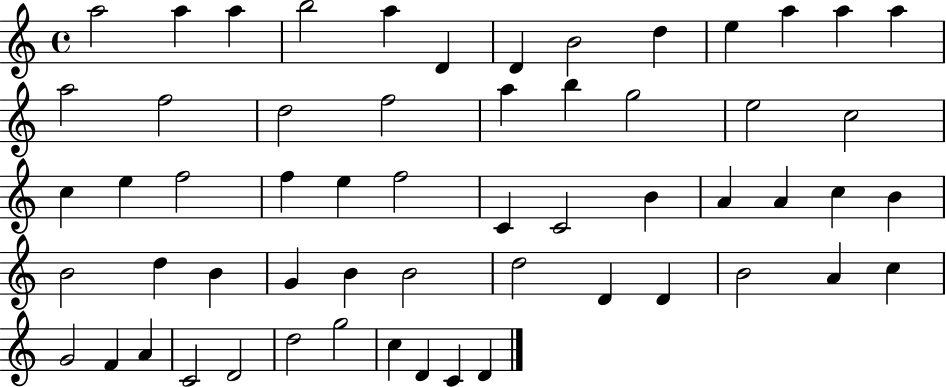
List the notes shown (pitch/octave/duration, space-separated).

A5/h A5/q A5/q B5/h A5/q D4/q D4/q B4/h D5/q E5/q A5/q A5/q A5/q A5/h F5/h D5/h F5/h A5/q B5/q G5/h E5/h C5/h C5/q E5/q F5/h F5/q E5/q F5/h C4/q C4/h B4/q A4/q A4/q C5/q B4/q B4/h D5/q B4/q G4/q B4/q B4/h D5/h D4/q D4/q B4/h A4/q C5/q G4/h F4/q A4/q C4/h D4/h D5/h G5/h C5/q D4/q C4/q D4/q